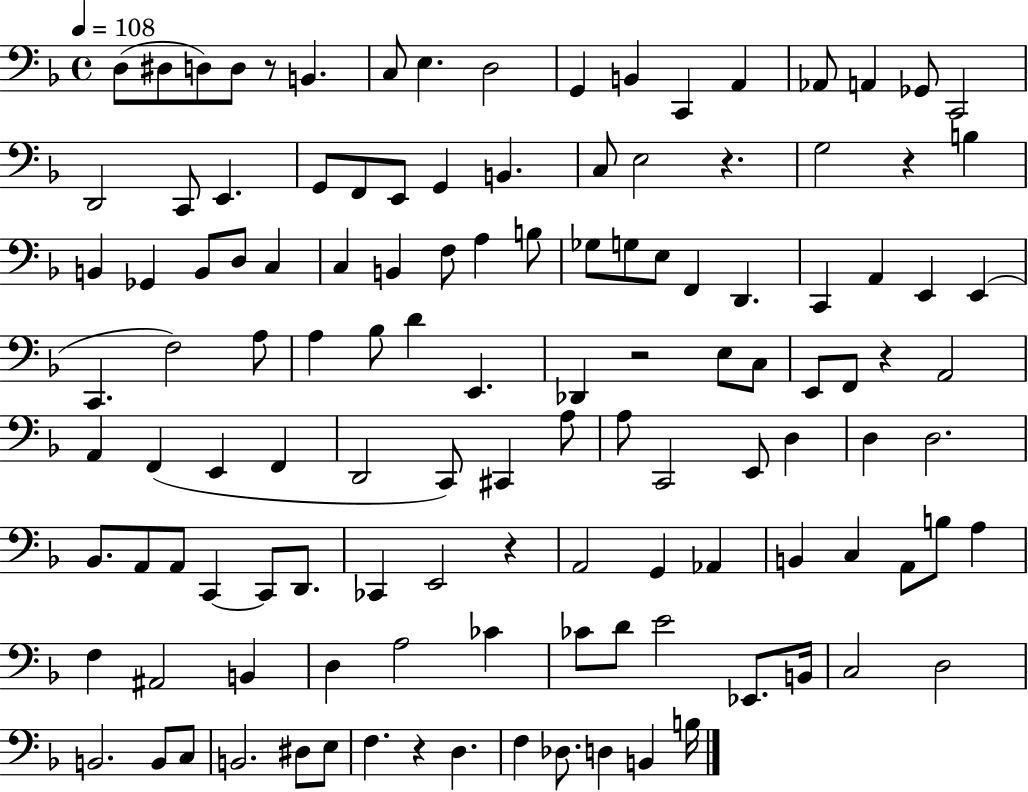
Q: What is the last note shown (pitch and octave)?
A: B3